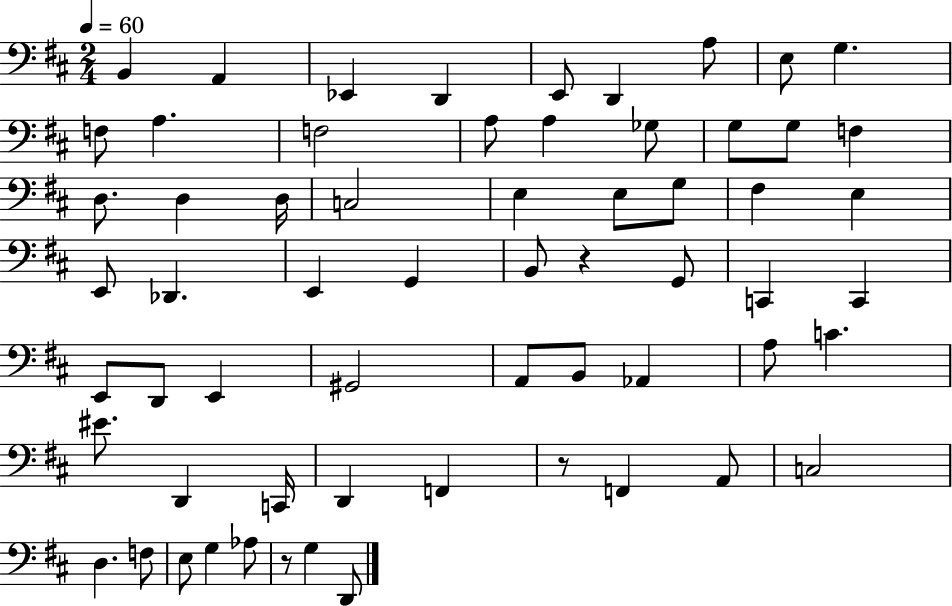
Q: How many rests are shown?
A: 3